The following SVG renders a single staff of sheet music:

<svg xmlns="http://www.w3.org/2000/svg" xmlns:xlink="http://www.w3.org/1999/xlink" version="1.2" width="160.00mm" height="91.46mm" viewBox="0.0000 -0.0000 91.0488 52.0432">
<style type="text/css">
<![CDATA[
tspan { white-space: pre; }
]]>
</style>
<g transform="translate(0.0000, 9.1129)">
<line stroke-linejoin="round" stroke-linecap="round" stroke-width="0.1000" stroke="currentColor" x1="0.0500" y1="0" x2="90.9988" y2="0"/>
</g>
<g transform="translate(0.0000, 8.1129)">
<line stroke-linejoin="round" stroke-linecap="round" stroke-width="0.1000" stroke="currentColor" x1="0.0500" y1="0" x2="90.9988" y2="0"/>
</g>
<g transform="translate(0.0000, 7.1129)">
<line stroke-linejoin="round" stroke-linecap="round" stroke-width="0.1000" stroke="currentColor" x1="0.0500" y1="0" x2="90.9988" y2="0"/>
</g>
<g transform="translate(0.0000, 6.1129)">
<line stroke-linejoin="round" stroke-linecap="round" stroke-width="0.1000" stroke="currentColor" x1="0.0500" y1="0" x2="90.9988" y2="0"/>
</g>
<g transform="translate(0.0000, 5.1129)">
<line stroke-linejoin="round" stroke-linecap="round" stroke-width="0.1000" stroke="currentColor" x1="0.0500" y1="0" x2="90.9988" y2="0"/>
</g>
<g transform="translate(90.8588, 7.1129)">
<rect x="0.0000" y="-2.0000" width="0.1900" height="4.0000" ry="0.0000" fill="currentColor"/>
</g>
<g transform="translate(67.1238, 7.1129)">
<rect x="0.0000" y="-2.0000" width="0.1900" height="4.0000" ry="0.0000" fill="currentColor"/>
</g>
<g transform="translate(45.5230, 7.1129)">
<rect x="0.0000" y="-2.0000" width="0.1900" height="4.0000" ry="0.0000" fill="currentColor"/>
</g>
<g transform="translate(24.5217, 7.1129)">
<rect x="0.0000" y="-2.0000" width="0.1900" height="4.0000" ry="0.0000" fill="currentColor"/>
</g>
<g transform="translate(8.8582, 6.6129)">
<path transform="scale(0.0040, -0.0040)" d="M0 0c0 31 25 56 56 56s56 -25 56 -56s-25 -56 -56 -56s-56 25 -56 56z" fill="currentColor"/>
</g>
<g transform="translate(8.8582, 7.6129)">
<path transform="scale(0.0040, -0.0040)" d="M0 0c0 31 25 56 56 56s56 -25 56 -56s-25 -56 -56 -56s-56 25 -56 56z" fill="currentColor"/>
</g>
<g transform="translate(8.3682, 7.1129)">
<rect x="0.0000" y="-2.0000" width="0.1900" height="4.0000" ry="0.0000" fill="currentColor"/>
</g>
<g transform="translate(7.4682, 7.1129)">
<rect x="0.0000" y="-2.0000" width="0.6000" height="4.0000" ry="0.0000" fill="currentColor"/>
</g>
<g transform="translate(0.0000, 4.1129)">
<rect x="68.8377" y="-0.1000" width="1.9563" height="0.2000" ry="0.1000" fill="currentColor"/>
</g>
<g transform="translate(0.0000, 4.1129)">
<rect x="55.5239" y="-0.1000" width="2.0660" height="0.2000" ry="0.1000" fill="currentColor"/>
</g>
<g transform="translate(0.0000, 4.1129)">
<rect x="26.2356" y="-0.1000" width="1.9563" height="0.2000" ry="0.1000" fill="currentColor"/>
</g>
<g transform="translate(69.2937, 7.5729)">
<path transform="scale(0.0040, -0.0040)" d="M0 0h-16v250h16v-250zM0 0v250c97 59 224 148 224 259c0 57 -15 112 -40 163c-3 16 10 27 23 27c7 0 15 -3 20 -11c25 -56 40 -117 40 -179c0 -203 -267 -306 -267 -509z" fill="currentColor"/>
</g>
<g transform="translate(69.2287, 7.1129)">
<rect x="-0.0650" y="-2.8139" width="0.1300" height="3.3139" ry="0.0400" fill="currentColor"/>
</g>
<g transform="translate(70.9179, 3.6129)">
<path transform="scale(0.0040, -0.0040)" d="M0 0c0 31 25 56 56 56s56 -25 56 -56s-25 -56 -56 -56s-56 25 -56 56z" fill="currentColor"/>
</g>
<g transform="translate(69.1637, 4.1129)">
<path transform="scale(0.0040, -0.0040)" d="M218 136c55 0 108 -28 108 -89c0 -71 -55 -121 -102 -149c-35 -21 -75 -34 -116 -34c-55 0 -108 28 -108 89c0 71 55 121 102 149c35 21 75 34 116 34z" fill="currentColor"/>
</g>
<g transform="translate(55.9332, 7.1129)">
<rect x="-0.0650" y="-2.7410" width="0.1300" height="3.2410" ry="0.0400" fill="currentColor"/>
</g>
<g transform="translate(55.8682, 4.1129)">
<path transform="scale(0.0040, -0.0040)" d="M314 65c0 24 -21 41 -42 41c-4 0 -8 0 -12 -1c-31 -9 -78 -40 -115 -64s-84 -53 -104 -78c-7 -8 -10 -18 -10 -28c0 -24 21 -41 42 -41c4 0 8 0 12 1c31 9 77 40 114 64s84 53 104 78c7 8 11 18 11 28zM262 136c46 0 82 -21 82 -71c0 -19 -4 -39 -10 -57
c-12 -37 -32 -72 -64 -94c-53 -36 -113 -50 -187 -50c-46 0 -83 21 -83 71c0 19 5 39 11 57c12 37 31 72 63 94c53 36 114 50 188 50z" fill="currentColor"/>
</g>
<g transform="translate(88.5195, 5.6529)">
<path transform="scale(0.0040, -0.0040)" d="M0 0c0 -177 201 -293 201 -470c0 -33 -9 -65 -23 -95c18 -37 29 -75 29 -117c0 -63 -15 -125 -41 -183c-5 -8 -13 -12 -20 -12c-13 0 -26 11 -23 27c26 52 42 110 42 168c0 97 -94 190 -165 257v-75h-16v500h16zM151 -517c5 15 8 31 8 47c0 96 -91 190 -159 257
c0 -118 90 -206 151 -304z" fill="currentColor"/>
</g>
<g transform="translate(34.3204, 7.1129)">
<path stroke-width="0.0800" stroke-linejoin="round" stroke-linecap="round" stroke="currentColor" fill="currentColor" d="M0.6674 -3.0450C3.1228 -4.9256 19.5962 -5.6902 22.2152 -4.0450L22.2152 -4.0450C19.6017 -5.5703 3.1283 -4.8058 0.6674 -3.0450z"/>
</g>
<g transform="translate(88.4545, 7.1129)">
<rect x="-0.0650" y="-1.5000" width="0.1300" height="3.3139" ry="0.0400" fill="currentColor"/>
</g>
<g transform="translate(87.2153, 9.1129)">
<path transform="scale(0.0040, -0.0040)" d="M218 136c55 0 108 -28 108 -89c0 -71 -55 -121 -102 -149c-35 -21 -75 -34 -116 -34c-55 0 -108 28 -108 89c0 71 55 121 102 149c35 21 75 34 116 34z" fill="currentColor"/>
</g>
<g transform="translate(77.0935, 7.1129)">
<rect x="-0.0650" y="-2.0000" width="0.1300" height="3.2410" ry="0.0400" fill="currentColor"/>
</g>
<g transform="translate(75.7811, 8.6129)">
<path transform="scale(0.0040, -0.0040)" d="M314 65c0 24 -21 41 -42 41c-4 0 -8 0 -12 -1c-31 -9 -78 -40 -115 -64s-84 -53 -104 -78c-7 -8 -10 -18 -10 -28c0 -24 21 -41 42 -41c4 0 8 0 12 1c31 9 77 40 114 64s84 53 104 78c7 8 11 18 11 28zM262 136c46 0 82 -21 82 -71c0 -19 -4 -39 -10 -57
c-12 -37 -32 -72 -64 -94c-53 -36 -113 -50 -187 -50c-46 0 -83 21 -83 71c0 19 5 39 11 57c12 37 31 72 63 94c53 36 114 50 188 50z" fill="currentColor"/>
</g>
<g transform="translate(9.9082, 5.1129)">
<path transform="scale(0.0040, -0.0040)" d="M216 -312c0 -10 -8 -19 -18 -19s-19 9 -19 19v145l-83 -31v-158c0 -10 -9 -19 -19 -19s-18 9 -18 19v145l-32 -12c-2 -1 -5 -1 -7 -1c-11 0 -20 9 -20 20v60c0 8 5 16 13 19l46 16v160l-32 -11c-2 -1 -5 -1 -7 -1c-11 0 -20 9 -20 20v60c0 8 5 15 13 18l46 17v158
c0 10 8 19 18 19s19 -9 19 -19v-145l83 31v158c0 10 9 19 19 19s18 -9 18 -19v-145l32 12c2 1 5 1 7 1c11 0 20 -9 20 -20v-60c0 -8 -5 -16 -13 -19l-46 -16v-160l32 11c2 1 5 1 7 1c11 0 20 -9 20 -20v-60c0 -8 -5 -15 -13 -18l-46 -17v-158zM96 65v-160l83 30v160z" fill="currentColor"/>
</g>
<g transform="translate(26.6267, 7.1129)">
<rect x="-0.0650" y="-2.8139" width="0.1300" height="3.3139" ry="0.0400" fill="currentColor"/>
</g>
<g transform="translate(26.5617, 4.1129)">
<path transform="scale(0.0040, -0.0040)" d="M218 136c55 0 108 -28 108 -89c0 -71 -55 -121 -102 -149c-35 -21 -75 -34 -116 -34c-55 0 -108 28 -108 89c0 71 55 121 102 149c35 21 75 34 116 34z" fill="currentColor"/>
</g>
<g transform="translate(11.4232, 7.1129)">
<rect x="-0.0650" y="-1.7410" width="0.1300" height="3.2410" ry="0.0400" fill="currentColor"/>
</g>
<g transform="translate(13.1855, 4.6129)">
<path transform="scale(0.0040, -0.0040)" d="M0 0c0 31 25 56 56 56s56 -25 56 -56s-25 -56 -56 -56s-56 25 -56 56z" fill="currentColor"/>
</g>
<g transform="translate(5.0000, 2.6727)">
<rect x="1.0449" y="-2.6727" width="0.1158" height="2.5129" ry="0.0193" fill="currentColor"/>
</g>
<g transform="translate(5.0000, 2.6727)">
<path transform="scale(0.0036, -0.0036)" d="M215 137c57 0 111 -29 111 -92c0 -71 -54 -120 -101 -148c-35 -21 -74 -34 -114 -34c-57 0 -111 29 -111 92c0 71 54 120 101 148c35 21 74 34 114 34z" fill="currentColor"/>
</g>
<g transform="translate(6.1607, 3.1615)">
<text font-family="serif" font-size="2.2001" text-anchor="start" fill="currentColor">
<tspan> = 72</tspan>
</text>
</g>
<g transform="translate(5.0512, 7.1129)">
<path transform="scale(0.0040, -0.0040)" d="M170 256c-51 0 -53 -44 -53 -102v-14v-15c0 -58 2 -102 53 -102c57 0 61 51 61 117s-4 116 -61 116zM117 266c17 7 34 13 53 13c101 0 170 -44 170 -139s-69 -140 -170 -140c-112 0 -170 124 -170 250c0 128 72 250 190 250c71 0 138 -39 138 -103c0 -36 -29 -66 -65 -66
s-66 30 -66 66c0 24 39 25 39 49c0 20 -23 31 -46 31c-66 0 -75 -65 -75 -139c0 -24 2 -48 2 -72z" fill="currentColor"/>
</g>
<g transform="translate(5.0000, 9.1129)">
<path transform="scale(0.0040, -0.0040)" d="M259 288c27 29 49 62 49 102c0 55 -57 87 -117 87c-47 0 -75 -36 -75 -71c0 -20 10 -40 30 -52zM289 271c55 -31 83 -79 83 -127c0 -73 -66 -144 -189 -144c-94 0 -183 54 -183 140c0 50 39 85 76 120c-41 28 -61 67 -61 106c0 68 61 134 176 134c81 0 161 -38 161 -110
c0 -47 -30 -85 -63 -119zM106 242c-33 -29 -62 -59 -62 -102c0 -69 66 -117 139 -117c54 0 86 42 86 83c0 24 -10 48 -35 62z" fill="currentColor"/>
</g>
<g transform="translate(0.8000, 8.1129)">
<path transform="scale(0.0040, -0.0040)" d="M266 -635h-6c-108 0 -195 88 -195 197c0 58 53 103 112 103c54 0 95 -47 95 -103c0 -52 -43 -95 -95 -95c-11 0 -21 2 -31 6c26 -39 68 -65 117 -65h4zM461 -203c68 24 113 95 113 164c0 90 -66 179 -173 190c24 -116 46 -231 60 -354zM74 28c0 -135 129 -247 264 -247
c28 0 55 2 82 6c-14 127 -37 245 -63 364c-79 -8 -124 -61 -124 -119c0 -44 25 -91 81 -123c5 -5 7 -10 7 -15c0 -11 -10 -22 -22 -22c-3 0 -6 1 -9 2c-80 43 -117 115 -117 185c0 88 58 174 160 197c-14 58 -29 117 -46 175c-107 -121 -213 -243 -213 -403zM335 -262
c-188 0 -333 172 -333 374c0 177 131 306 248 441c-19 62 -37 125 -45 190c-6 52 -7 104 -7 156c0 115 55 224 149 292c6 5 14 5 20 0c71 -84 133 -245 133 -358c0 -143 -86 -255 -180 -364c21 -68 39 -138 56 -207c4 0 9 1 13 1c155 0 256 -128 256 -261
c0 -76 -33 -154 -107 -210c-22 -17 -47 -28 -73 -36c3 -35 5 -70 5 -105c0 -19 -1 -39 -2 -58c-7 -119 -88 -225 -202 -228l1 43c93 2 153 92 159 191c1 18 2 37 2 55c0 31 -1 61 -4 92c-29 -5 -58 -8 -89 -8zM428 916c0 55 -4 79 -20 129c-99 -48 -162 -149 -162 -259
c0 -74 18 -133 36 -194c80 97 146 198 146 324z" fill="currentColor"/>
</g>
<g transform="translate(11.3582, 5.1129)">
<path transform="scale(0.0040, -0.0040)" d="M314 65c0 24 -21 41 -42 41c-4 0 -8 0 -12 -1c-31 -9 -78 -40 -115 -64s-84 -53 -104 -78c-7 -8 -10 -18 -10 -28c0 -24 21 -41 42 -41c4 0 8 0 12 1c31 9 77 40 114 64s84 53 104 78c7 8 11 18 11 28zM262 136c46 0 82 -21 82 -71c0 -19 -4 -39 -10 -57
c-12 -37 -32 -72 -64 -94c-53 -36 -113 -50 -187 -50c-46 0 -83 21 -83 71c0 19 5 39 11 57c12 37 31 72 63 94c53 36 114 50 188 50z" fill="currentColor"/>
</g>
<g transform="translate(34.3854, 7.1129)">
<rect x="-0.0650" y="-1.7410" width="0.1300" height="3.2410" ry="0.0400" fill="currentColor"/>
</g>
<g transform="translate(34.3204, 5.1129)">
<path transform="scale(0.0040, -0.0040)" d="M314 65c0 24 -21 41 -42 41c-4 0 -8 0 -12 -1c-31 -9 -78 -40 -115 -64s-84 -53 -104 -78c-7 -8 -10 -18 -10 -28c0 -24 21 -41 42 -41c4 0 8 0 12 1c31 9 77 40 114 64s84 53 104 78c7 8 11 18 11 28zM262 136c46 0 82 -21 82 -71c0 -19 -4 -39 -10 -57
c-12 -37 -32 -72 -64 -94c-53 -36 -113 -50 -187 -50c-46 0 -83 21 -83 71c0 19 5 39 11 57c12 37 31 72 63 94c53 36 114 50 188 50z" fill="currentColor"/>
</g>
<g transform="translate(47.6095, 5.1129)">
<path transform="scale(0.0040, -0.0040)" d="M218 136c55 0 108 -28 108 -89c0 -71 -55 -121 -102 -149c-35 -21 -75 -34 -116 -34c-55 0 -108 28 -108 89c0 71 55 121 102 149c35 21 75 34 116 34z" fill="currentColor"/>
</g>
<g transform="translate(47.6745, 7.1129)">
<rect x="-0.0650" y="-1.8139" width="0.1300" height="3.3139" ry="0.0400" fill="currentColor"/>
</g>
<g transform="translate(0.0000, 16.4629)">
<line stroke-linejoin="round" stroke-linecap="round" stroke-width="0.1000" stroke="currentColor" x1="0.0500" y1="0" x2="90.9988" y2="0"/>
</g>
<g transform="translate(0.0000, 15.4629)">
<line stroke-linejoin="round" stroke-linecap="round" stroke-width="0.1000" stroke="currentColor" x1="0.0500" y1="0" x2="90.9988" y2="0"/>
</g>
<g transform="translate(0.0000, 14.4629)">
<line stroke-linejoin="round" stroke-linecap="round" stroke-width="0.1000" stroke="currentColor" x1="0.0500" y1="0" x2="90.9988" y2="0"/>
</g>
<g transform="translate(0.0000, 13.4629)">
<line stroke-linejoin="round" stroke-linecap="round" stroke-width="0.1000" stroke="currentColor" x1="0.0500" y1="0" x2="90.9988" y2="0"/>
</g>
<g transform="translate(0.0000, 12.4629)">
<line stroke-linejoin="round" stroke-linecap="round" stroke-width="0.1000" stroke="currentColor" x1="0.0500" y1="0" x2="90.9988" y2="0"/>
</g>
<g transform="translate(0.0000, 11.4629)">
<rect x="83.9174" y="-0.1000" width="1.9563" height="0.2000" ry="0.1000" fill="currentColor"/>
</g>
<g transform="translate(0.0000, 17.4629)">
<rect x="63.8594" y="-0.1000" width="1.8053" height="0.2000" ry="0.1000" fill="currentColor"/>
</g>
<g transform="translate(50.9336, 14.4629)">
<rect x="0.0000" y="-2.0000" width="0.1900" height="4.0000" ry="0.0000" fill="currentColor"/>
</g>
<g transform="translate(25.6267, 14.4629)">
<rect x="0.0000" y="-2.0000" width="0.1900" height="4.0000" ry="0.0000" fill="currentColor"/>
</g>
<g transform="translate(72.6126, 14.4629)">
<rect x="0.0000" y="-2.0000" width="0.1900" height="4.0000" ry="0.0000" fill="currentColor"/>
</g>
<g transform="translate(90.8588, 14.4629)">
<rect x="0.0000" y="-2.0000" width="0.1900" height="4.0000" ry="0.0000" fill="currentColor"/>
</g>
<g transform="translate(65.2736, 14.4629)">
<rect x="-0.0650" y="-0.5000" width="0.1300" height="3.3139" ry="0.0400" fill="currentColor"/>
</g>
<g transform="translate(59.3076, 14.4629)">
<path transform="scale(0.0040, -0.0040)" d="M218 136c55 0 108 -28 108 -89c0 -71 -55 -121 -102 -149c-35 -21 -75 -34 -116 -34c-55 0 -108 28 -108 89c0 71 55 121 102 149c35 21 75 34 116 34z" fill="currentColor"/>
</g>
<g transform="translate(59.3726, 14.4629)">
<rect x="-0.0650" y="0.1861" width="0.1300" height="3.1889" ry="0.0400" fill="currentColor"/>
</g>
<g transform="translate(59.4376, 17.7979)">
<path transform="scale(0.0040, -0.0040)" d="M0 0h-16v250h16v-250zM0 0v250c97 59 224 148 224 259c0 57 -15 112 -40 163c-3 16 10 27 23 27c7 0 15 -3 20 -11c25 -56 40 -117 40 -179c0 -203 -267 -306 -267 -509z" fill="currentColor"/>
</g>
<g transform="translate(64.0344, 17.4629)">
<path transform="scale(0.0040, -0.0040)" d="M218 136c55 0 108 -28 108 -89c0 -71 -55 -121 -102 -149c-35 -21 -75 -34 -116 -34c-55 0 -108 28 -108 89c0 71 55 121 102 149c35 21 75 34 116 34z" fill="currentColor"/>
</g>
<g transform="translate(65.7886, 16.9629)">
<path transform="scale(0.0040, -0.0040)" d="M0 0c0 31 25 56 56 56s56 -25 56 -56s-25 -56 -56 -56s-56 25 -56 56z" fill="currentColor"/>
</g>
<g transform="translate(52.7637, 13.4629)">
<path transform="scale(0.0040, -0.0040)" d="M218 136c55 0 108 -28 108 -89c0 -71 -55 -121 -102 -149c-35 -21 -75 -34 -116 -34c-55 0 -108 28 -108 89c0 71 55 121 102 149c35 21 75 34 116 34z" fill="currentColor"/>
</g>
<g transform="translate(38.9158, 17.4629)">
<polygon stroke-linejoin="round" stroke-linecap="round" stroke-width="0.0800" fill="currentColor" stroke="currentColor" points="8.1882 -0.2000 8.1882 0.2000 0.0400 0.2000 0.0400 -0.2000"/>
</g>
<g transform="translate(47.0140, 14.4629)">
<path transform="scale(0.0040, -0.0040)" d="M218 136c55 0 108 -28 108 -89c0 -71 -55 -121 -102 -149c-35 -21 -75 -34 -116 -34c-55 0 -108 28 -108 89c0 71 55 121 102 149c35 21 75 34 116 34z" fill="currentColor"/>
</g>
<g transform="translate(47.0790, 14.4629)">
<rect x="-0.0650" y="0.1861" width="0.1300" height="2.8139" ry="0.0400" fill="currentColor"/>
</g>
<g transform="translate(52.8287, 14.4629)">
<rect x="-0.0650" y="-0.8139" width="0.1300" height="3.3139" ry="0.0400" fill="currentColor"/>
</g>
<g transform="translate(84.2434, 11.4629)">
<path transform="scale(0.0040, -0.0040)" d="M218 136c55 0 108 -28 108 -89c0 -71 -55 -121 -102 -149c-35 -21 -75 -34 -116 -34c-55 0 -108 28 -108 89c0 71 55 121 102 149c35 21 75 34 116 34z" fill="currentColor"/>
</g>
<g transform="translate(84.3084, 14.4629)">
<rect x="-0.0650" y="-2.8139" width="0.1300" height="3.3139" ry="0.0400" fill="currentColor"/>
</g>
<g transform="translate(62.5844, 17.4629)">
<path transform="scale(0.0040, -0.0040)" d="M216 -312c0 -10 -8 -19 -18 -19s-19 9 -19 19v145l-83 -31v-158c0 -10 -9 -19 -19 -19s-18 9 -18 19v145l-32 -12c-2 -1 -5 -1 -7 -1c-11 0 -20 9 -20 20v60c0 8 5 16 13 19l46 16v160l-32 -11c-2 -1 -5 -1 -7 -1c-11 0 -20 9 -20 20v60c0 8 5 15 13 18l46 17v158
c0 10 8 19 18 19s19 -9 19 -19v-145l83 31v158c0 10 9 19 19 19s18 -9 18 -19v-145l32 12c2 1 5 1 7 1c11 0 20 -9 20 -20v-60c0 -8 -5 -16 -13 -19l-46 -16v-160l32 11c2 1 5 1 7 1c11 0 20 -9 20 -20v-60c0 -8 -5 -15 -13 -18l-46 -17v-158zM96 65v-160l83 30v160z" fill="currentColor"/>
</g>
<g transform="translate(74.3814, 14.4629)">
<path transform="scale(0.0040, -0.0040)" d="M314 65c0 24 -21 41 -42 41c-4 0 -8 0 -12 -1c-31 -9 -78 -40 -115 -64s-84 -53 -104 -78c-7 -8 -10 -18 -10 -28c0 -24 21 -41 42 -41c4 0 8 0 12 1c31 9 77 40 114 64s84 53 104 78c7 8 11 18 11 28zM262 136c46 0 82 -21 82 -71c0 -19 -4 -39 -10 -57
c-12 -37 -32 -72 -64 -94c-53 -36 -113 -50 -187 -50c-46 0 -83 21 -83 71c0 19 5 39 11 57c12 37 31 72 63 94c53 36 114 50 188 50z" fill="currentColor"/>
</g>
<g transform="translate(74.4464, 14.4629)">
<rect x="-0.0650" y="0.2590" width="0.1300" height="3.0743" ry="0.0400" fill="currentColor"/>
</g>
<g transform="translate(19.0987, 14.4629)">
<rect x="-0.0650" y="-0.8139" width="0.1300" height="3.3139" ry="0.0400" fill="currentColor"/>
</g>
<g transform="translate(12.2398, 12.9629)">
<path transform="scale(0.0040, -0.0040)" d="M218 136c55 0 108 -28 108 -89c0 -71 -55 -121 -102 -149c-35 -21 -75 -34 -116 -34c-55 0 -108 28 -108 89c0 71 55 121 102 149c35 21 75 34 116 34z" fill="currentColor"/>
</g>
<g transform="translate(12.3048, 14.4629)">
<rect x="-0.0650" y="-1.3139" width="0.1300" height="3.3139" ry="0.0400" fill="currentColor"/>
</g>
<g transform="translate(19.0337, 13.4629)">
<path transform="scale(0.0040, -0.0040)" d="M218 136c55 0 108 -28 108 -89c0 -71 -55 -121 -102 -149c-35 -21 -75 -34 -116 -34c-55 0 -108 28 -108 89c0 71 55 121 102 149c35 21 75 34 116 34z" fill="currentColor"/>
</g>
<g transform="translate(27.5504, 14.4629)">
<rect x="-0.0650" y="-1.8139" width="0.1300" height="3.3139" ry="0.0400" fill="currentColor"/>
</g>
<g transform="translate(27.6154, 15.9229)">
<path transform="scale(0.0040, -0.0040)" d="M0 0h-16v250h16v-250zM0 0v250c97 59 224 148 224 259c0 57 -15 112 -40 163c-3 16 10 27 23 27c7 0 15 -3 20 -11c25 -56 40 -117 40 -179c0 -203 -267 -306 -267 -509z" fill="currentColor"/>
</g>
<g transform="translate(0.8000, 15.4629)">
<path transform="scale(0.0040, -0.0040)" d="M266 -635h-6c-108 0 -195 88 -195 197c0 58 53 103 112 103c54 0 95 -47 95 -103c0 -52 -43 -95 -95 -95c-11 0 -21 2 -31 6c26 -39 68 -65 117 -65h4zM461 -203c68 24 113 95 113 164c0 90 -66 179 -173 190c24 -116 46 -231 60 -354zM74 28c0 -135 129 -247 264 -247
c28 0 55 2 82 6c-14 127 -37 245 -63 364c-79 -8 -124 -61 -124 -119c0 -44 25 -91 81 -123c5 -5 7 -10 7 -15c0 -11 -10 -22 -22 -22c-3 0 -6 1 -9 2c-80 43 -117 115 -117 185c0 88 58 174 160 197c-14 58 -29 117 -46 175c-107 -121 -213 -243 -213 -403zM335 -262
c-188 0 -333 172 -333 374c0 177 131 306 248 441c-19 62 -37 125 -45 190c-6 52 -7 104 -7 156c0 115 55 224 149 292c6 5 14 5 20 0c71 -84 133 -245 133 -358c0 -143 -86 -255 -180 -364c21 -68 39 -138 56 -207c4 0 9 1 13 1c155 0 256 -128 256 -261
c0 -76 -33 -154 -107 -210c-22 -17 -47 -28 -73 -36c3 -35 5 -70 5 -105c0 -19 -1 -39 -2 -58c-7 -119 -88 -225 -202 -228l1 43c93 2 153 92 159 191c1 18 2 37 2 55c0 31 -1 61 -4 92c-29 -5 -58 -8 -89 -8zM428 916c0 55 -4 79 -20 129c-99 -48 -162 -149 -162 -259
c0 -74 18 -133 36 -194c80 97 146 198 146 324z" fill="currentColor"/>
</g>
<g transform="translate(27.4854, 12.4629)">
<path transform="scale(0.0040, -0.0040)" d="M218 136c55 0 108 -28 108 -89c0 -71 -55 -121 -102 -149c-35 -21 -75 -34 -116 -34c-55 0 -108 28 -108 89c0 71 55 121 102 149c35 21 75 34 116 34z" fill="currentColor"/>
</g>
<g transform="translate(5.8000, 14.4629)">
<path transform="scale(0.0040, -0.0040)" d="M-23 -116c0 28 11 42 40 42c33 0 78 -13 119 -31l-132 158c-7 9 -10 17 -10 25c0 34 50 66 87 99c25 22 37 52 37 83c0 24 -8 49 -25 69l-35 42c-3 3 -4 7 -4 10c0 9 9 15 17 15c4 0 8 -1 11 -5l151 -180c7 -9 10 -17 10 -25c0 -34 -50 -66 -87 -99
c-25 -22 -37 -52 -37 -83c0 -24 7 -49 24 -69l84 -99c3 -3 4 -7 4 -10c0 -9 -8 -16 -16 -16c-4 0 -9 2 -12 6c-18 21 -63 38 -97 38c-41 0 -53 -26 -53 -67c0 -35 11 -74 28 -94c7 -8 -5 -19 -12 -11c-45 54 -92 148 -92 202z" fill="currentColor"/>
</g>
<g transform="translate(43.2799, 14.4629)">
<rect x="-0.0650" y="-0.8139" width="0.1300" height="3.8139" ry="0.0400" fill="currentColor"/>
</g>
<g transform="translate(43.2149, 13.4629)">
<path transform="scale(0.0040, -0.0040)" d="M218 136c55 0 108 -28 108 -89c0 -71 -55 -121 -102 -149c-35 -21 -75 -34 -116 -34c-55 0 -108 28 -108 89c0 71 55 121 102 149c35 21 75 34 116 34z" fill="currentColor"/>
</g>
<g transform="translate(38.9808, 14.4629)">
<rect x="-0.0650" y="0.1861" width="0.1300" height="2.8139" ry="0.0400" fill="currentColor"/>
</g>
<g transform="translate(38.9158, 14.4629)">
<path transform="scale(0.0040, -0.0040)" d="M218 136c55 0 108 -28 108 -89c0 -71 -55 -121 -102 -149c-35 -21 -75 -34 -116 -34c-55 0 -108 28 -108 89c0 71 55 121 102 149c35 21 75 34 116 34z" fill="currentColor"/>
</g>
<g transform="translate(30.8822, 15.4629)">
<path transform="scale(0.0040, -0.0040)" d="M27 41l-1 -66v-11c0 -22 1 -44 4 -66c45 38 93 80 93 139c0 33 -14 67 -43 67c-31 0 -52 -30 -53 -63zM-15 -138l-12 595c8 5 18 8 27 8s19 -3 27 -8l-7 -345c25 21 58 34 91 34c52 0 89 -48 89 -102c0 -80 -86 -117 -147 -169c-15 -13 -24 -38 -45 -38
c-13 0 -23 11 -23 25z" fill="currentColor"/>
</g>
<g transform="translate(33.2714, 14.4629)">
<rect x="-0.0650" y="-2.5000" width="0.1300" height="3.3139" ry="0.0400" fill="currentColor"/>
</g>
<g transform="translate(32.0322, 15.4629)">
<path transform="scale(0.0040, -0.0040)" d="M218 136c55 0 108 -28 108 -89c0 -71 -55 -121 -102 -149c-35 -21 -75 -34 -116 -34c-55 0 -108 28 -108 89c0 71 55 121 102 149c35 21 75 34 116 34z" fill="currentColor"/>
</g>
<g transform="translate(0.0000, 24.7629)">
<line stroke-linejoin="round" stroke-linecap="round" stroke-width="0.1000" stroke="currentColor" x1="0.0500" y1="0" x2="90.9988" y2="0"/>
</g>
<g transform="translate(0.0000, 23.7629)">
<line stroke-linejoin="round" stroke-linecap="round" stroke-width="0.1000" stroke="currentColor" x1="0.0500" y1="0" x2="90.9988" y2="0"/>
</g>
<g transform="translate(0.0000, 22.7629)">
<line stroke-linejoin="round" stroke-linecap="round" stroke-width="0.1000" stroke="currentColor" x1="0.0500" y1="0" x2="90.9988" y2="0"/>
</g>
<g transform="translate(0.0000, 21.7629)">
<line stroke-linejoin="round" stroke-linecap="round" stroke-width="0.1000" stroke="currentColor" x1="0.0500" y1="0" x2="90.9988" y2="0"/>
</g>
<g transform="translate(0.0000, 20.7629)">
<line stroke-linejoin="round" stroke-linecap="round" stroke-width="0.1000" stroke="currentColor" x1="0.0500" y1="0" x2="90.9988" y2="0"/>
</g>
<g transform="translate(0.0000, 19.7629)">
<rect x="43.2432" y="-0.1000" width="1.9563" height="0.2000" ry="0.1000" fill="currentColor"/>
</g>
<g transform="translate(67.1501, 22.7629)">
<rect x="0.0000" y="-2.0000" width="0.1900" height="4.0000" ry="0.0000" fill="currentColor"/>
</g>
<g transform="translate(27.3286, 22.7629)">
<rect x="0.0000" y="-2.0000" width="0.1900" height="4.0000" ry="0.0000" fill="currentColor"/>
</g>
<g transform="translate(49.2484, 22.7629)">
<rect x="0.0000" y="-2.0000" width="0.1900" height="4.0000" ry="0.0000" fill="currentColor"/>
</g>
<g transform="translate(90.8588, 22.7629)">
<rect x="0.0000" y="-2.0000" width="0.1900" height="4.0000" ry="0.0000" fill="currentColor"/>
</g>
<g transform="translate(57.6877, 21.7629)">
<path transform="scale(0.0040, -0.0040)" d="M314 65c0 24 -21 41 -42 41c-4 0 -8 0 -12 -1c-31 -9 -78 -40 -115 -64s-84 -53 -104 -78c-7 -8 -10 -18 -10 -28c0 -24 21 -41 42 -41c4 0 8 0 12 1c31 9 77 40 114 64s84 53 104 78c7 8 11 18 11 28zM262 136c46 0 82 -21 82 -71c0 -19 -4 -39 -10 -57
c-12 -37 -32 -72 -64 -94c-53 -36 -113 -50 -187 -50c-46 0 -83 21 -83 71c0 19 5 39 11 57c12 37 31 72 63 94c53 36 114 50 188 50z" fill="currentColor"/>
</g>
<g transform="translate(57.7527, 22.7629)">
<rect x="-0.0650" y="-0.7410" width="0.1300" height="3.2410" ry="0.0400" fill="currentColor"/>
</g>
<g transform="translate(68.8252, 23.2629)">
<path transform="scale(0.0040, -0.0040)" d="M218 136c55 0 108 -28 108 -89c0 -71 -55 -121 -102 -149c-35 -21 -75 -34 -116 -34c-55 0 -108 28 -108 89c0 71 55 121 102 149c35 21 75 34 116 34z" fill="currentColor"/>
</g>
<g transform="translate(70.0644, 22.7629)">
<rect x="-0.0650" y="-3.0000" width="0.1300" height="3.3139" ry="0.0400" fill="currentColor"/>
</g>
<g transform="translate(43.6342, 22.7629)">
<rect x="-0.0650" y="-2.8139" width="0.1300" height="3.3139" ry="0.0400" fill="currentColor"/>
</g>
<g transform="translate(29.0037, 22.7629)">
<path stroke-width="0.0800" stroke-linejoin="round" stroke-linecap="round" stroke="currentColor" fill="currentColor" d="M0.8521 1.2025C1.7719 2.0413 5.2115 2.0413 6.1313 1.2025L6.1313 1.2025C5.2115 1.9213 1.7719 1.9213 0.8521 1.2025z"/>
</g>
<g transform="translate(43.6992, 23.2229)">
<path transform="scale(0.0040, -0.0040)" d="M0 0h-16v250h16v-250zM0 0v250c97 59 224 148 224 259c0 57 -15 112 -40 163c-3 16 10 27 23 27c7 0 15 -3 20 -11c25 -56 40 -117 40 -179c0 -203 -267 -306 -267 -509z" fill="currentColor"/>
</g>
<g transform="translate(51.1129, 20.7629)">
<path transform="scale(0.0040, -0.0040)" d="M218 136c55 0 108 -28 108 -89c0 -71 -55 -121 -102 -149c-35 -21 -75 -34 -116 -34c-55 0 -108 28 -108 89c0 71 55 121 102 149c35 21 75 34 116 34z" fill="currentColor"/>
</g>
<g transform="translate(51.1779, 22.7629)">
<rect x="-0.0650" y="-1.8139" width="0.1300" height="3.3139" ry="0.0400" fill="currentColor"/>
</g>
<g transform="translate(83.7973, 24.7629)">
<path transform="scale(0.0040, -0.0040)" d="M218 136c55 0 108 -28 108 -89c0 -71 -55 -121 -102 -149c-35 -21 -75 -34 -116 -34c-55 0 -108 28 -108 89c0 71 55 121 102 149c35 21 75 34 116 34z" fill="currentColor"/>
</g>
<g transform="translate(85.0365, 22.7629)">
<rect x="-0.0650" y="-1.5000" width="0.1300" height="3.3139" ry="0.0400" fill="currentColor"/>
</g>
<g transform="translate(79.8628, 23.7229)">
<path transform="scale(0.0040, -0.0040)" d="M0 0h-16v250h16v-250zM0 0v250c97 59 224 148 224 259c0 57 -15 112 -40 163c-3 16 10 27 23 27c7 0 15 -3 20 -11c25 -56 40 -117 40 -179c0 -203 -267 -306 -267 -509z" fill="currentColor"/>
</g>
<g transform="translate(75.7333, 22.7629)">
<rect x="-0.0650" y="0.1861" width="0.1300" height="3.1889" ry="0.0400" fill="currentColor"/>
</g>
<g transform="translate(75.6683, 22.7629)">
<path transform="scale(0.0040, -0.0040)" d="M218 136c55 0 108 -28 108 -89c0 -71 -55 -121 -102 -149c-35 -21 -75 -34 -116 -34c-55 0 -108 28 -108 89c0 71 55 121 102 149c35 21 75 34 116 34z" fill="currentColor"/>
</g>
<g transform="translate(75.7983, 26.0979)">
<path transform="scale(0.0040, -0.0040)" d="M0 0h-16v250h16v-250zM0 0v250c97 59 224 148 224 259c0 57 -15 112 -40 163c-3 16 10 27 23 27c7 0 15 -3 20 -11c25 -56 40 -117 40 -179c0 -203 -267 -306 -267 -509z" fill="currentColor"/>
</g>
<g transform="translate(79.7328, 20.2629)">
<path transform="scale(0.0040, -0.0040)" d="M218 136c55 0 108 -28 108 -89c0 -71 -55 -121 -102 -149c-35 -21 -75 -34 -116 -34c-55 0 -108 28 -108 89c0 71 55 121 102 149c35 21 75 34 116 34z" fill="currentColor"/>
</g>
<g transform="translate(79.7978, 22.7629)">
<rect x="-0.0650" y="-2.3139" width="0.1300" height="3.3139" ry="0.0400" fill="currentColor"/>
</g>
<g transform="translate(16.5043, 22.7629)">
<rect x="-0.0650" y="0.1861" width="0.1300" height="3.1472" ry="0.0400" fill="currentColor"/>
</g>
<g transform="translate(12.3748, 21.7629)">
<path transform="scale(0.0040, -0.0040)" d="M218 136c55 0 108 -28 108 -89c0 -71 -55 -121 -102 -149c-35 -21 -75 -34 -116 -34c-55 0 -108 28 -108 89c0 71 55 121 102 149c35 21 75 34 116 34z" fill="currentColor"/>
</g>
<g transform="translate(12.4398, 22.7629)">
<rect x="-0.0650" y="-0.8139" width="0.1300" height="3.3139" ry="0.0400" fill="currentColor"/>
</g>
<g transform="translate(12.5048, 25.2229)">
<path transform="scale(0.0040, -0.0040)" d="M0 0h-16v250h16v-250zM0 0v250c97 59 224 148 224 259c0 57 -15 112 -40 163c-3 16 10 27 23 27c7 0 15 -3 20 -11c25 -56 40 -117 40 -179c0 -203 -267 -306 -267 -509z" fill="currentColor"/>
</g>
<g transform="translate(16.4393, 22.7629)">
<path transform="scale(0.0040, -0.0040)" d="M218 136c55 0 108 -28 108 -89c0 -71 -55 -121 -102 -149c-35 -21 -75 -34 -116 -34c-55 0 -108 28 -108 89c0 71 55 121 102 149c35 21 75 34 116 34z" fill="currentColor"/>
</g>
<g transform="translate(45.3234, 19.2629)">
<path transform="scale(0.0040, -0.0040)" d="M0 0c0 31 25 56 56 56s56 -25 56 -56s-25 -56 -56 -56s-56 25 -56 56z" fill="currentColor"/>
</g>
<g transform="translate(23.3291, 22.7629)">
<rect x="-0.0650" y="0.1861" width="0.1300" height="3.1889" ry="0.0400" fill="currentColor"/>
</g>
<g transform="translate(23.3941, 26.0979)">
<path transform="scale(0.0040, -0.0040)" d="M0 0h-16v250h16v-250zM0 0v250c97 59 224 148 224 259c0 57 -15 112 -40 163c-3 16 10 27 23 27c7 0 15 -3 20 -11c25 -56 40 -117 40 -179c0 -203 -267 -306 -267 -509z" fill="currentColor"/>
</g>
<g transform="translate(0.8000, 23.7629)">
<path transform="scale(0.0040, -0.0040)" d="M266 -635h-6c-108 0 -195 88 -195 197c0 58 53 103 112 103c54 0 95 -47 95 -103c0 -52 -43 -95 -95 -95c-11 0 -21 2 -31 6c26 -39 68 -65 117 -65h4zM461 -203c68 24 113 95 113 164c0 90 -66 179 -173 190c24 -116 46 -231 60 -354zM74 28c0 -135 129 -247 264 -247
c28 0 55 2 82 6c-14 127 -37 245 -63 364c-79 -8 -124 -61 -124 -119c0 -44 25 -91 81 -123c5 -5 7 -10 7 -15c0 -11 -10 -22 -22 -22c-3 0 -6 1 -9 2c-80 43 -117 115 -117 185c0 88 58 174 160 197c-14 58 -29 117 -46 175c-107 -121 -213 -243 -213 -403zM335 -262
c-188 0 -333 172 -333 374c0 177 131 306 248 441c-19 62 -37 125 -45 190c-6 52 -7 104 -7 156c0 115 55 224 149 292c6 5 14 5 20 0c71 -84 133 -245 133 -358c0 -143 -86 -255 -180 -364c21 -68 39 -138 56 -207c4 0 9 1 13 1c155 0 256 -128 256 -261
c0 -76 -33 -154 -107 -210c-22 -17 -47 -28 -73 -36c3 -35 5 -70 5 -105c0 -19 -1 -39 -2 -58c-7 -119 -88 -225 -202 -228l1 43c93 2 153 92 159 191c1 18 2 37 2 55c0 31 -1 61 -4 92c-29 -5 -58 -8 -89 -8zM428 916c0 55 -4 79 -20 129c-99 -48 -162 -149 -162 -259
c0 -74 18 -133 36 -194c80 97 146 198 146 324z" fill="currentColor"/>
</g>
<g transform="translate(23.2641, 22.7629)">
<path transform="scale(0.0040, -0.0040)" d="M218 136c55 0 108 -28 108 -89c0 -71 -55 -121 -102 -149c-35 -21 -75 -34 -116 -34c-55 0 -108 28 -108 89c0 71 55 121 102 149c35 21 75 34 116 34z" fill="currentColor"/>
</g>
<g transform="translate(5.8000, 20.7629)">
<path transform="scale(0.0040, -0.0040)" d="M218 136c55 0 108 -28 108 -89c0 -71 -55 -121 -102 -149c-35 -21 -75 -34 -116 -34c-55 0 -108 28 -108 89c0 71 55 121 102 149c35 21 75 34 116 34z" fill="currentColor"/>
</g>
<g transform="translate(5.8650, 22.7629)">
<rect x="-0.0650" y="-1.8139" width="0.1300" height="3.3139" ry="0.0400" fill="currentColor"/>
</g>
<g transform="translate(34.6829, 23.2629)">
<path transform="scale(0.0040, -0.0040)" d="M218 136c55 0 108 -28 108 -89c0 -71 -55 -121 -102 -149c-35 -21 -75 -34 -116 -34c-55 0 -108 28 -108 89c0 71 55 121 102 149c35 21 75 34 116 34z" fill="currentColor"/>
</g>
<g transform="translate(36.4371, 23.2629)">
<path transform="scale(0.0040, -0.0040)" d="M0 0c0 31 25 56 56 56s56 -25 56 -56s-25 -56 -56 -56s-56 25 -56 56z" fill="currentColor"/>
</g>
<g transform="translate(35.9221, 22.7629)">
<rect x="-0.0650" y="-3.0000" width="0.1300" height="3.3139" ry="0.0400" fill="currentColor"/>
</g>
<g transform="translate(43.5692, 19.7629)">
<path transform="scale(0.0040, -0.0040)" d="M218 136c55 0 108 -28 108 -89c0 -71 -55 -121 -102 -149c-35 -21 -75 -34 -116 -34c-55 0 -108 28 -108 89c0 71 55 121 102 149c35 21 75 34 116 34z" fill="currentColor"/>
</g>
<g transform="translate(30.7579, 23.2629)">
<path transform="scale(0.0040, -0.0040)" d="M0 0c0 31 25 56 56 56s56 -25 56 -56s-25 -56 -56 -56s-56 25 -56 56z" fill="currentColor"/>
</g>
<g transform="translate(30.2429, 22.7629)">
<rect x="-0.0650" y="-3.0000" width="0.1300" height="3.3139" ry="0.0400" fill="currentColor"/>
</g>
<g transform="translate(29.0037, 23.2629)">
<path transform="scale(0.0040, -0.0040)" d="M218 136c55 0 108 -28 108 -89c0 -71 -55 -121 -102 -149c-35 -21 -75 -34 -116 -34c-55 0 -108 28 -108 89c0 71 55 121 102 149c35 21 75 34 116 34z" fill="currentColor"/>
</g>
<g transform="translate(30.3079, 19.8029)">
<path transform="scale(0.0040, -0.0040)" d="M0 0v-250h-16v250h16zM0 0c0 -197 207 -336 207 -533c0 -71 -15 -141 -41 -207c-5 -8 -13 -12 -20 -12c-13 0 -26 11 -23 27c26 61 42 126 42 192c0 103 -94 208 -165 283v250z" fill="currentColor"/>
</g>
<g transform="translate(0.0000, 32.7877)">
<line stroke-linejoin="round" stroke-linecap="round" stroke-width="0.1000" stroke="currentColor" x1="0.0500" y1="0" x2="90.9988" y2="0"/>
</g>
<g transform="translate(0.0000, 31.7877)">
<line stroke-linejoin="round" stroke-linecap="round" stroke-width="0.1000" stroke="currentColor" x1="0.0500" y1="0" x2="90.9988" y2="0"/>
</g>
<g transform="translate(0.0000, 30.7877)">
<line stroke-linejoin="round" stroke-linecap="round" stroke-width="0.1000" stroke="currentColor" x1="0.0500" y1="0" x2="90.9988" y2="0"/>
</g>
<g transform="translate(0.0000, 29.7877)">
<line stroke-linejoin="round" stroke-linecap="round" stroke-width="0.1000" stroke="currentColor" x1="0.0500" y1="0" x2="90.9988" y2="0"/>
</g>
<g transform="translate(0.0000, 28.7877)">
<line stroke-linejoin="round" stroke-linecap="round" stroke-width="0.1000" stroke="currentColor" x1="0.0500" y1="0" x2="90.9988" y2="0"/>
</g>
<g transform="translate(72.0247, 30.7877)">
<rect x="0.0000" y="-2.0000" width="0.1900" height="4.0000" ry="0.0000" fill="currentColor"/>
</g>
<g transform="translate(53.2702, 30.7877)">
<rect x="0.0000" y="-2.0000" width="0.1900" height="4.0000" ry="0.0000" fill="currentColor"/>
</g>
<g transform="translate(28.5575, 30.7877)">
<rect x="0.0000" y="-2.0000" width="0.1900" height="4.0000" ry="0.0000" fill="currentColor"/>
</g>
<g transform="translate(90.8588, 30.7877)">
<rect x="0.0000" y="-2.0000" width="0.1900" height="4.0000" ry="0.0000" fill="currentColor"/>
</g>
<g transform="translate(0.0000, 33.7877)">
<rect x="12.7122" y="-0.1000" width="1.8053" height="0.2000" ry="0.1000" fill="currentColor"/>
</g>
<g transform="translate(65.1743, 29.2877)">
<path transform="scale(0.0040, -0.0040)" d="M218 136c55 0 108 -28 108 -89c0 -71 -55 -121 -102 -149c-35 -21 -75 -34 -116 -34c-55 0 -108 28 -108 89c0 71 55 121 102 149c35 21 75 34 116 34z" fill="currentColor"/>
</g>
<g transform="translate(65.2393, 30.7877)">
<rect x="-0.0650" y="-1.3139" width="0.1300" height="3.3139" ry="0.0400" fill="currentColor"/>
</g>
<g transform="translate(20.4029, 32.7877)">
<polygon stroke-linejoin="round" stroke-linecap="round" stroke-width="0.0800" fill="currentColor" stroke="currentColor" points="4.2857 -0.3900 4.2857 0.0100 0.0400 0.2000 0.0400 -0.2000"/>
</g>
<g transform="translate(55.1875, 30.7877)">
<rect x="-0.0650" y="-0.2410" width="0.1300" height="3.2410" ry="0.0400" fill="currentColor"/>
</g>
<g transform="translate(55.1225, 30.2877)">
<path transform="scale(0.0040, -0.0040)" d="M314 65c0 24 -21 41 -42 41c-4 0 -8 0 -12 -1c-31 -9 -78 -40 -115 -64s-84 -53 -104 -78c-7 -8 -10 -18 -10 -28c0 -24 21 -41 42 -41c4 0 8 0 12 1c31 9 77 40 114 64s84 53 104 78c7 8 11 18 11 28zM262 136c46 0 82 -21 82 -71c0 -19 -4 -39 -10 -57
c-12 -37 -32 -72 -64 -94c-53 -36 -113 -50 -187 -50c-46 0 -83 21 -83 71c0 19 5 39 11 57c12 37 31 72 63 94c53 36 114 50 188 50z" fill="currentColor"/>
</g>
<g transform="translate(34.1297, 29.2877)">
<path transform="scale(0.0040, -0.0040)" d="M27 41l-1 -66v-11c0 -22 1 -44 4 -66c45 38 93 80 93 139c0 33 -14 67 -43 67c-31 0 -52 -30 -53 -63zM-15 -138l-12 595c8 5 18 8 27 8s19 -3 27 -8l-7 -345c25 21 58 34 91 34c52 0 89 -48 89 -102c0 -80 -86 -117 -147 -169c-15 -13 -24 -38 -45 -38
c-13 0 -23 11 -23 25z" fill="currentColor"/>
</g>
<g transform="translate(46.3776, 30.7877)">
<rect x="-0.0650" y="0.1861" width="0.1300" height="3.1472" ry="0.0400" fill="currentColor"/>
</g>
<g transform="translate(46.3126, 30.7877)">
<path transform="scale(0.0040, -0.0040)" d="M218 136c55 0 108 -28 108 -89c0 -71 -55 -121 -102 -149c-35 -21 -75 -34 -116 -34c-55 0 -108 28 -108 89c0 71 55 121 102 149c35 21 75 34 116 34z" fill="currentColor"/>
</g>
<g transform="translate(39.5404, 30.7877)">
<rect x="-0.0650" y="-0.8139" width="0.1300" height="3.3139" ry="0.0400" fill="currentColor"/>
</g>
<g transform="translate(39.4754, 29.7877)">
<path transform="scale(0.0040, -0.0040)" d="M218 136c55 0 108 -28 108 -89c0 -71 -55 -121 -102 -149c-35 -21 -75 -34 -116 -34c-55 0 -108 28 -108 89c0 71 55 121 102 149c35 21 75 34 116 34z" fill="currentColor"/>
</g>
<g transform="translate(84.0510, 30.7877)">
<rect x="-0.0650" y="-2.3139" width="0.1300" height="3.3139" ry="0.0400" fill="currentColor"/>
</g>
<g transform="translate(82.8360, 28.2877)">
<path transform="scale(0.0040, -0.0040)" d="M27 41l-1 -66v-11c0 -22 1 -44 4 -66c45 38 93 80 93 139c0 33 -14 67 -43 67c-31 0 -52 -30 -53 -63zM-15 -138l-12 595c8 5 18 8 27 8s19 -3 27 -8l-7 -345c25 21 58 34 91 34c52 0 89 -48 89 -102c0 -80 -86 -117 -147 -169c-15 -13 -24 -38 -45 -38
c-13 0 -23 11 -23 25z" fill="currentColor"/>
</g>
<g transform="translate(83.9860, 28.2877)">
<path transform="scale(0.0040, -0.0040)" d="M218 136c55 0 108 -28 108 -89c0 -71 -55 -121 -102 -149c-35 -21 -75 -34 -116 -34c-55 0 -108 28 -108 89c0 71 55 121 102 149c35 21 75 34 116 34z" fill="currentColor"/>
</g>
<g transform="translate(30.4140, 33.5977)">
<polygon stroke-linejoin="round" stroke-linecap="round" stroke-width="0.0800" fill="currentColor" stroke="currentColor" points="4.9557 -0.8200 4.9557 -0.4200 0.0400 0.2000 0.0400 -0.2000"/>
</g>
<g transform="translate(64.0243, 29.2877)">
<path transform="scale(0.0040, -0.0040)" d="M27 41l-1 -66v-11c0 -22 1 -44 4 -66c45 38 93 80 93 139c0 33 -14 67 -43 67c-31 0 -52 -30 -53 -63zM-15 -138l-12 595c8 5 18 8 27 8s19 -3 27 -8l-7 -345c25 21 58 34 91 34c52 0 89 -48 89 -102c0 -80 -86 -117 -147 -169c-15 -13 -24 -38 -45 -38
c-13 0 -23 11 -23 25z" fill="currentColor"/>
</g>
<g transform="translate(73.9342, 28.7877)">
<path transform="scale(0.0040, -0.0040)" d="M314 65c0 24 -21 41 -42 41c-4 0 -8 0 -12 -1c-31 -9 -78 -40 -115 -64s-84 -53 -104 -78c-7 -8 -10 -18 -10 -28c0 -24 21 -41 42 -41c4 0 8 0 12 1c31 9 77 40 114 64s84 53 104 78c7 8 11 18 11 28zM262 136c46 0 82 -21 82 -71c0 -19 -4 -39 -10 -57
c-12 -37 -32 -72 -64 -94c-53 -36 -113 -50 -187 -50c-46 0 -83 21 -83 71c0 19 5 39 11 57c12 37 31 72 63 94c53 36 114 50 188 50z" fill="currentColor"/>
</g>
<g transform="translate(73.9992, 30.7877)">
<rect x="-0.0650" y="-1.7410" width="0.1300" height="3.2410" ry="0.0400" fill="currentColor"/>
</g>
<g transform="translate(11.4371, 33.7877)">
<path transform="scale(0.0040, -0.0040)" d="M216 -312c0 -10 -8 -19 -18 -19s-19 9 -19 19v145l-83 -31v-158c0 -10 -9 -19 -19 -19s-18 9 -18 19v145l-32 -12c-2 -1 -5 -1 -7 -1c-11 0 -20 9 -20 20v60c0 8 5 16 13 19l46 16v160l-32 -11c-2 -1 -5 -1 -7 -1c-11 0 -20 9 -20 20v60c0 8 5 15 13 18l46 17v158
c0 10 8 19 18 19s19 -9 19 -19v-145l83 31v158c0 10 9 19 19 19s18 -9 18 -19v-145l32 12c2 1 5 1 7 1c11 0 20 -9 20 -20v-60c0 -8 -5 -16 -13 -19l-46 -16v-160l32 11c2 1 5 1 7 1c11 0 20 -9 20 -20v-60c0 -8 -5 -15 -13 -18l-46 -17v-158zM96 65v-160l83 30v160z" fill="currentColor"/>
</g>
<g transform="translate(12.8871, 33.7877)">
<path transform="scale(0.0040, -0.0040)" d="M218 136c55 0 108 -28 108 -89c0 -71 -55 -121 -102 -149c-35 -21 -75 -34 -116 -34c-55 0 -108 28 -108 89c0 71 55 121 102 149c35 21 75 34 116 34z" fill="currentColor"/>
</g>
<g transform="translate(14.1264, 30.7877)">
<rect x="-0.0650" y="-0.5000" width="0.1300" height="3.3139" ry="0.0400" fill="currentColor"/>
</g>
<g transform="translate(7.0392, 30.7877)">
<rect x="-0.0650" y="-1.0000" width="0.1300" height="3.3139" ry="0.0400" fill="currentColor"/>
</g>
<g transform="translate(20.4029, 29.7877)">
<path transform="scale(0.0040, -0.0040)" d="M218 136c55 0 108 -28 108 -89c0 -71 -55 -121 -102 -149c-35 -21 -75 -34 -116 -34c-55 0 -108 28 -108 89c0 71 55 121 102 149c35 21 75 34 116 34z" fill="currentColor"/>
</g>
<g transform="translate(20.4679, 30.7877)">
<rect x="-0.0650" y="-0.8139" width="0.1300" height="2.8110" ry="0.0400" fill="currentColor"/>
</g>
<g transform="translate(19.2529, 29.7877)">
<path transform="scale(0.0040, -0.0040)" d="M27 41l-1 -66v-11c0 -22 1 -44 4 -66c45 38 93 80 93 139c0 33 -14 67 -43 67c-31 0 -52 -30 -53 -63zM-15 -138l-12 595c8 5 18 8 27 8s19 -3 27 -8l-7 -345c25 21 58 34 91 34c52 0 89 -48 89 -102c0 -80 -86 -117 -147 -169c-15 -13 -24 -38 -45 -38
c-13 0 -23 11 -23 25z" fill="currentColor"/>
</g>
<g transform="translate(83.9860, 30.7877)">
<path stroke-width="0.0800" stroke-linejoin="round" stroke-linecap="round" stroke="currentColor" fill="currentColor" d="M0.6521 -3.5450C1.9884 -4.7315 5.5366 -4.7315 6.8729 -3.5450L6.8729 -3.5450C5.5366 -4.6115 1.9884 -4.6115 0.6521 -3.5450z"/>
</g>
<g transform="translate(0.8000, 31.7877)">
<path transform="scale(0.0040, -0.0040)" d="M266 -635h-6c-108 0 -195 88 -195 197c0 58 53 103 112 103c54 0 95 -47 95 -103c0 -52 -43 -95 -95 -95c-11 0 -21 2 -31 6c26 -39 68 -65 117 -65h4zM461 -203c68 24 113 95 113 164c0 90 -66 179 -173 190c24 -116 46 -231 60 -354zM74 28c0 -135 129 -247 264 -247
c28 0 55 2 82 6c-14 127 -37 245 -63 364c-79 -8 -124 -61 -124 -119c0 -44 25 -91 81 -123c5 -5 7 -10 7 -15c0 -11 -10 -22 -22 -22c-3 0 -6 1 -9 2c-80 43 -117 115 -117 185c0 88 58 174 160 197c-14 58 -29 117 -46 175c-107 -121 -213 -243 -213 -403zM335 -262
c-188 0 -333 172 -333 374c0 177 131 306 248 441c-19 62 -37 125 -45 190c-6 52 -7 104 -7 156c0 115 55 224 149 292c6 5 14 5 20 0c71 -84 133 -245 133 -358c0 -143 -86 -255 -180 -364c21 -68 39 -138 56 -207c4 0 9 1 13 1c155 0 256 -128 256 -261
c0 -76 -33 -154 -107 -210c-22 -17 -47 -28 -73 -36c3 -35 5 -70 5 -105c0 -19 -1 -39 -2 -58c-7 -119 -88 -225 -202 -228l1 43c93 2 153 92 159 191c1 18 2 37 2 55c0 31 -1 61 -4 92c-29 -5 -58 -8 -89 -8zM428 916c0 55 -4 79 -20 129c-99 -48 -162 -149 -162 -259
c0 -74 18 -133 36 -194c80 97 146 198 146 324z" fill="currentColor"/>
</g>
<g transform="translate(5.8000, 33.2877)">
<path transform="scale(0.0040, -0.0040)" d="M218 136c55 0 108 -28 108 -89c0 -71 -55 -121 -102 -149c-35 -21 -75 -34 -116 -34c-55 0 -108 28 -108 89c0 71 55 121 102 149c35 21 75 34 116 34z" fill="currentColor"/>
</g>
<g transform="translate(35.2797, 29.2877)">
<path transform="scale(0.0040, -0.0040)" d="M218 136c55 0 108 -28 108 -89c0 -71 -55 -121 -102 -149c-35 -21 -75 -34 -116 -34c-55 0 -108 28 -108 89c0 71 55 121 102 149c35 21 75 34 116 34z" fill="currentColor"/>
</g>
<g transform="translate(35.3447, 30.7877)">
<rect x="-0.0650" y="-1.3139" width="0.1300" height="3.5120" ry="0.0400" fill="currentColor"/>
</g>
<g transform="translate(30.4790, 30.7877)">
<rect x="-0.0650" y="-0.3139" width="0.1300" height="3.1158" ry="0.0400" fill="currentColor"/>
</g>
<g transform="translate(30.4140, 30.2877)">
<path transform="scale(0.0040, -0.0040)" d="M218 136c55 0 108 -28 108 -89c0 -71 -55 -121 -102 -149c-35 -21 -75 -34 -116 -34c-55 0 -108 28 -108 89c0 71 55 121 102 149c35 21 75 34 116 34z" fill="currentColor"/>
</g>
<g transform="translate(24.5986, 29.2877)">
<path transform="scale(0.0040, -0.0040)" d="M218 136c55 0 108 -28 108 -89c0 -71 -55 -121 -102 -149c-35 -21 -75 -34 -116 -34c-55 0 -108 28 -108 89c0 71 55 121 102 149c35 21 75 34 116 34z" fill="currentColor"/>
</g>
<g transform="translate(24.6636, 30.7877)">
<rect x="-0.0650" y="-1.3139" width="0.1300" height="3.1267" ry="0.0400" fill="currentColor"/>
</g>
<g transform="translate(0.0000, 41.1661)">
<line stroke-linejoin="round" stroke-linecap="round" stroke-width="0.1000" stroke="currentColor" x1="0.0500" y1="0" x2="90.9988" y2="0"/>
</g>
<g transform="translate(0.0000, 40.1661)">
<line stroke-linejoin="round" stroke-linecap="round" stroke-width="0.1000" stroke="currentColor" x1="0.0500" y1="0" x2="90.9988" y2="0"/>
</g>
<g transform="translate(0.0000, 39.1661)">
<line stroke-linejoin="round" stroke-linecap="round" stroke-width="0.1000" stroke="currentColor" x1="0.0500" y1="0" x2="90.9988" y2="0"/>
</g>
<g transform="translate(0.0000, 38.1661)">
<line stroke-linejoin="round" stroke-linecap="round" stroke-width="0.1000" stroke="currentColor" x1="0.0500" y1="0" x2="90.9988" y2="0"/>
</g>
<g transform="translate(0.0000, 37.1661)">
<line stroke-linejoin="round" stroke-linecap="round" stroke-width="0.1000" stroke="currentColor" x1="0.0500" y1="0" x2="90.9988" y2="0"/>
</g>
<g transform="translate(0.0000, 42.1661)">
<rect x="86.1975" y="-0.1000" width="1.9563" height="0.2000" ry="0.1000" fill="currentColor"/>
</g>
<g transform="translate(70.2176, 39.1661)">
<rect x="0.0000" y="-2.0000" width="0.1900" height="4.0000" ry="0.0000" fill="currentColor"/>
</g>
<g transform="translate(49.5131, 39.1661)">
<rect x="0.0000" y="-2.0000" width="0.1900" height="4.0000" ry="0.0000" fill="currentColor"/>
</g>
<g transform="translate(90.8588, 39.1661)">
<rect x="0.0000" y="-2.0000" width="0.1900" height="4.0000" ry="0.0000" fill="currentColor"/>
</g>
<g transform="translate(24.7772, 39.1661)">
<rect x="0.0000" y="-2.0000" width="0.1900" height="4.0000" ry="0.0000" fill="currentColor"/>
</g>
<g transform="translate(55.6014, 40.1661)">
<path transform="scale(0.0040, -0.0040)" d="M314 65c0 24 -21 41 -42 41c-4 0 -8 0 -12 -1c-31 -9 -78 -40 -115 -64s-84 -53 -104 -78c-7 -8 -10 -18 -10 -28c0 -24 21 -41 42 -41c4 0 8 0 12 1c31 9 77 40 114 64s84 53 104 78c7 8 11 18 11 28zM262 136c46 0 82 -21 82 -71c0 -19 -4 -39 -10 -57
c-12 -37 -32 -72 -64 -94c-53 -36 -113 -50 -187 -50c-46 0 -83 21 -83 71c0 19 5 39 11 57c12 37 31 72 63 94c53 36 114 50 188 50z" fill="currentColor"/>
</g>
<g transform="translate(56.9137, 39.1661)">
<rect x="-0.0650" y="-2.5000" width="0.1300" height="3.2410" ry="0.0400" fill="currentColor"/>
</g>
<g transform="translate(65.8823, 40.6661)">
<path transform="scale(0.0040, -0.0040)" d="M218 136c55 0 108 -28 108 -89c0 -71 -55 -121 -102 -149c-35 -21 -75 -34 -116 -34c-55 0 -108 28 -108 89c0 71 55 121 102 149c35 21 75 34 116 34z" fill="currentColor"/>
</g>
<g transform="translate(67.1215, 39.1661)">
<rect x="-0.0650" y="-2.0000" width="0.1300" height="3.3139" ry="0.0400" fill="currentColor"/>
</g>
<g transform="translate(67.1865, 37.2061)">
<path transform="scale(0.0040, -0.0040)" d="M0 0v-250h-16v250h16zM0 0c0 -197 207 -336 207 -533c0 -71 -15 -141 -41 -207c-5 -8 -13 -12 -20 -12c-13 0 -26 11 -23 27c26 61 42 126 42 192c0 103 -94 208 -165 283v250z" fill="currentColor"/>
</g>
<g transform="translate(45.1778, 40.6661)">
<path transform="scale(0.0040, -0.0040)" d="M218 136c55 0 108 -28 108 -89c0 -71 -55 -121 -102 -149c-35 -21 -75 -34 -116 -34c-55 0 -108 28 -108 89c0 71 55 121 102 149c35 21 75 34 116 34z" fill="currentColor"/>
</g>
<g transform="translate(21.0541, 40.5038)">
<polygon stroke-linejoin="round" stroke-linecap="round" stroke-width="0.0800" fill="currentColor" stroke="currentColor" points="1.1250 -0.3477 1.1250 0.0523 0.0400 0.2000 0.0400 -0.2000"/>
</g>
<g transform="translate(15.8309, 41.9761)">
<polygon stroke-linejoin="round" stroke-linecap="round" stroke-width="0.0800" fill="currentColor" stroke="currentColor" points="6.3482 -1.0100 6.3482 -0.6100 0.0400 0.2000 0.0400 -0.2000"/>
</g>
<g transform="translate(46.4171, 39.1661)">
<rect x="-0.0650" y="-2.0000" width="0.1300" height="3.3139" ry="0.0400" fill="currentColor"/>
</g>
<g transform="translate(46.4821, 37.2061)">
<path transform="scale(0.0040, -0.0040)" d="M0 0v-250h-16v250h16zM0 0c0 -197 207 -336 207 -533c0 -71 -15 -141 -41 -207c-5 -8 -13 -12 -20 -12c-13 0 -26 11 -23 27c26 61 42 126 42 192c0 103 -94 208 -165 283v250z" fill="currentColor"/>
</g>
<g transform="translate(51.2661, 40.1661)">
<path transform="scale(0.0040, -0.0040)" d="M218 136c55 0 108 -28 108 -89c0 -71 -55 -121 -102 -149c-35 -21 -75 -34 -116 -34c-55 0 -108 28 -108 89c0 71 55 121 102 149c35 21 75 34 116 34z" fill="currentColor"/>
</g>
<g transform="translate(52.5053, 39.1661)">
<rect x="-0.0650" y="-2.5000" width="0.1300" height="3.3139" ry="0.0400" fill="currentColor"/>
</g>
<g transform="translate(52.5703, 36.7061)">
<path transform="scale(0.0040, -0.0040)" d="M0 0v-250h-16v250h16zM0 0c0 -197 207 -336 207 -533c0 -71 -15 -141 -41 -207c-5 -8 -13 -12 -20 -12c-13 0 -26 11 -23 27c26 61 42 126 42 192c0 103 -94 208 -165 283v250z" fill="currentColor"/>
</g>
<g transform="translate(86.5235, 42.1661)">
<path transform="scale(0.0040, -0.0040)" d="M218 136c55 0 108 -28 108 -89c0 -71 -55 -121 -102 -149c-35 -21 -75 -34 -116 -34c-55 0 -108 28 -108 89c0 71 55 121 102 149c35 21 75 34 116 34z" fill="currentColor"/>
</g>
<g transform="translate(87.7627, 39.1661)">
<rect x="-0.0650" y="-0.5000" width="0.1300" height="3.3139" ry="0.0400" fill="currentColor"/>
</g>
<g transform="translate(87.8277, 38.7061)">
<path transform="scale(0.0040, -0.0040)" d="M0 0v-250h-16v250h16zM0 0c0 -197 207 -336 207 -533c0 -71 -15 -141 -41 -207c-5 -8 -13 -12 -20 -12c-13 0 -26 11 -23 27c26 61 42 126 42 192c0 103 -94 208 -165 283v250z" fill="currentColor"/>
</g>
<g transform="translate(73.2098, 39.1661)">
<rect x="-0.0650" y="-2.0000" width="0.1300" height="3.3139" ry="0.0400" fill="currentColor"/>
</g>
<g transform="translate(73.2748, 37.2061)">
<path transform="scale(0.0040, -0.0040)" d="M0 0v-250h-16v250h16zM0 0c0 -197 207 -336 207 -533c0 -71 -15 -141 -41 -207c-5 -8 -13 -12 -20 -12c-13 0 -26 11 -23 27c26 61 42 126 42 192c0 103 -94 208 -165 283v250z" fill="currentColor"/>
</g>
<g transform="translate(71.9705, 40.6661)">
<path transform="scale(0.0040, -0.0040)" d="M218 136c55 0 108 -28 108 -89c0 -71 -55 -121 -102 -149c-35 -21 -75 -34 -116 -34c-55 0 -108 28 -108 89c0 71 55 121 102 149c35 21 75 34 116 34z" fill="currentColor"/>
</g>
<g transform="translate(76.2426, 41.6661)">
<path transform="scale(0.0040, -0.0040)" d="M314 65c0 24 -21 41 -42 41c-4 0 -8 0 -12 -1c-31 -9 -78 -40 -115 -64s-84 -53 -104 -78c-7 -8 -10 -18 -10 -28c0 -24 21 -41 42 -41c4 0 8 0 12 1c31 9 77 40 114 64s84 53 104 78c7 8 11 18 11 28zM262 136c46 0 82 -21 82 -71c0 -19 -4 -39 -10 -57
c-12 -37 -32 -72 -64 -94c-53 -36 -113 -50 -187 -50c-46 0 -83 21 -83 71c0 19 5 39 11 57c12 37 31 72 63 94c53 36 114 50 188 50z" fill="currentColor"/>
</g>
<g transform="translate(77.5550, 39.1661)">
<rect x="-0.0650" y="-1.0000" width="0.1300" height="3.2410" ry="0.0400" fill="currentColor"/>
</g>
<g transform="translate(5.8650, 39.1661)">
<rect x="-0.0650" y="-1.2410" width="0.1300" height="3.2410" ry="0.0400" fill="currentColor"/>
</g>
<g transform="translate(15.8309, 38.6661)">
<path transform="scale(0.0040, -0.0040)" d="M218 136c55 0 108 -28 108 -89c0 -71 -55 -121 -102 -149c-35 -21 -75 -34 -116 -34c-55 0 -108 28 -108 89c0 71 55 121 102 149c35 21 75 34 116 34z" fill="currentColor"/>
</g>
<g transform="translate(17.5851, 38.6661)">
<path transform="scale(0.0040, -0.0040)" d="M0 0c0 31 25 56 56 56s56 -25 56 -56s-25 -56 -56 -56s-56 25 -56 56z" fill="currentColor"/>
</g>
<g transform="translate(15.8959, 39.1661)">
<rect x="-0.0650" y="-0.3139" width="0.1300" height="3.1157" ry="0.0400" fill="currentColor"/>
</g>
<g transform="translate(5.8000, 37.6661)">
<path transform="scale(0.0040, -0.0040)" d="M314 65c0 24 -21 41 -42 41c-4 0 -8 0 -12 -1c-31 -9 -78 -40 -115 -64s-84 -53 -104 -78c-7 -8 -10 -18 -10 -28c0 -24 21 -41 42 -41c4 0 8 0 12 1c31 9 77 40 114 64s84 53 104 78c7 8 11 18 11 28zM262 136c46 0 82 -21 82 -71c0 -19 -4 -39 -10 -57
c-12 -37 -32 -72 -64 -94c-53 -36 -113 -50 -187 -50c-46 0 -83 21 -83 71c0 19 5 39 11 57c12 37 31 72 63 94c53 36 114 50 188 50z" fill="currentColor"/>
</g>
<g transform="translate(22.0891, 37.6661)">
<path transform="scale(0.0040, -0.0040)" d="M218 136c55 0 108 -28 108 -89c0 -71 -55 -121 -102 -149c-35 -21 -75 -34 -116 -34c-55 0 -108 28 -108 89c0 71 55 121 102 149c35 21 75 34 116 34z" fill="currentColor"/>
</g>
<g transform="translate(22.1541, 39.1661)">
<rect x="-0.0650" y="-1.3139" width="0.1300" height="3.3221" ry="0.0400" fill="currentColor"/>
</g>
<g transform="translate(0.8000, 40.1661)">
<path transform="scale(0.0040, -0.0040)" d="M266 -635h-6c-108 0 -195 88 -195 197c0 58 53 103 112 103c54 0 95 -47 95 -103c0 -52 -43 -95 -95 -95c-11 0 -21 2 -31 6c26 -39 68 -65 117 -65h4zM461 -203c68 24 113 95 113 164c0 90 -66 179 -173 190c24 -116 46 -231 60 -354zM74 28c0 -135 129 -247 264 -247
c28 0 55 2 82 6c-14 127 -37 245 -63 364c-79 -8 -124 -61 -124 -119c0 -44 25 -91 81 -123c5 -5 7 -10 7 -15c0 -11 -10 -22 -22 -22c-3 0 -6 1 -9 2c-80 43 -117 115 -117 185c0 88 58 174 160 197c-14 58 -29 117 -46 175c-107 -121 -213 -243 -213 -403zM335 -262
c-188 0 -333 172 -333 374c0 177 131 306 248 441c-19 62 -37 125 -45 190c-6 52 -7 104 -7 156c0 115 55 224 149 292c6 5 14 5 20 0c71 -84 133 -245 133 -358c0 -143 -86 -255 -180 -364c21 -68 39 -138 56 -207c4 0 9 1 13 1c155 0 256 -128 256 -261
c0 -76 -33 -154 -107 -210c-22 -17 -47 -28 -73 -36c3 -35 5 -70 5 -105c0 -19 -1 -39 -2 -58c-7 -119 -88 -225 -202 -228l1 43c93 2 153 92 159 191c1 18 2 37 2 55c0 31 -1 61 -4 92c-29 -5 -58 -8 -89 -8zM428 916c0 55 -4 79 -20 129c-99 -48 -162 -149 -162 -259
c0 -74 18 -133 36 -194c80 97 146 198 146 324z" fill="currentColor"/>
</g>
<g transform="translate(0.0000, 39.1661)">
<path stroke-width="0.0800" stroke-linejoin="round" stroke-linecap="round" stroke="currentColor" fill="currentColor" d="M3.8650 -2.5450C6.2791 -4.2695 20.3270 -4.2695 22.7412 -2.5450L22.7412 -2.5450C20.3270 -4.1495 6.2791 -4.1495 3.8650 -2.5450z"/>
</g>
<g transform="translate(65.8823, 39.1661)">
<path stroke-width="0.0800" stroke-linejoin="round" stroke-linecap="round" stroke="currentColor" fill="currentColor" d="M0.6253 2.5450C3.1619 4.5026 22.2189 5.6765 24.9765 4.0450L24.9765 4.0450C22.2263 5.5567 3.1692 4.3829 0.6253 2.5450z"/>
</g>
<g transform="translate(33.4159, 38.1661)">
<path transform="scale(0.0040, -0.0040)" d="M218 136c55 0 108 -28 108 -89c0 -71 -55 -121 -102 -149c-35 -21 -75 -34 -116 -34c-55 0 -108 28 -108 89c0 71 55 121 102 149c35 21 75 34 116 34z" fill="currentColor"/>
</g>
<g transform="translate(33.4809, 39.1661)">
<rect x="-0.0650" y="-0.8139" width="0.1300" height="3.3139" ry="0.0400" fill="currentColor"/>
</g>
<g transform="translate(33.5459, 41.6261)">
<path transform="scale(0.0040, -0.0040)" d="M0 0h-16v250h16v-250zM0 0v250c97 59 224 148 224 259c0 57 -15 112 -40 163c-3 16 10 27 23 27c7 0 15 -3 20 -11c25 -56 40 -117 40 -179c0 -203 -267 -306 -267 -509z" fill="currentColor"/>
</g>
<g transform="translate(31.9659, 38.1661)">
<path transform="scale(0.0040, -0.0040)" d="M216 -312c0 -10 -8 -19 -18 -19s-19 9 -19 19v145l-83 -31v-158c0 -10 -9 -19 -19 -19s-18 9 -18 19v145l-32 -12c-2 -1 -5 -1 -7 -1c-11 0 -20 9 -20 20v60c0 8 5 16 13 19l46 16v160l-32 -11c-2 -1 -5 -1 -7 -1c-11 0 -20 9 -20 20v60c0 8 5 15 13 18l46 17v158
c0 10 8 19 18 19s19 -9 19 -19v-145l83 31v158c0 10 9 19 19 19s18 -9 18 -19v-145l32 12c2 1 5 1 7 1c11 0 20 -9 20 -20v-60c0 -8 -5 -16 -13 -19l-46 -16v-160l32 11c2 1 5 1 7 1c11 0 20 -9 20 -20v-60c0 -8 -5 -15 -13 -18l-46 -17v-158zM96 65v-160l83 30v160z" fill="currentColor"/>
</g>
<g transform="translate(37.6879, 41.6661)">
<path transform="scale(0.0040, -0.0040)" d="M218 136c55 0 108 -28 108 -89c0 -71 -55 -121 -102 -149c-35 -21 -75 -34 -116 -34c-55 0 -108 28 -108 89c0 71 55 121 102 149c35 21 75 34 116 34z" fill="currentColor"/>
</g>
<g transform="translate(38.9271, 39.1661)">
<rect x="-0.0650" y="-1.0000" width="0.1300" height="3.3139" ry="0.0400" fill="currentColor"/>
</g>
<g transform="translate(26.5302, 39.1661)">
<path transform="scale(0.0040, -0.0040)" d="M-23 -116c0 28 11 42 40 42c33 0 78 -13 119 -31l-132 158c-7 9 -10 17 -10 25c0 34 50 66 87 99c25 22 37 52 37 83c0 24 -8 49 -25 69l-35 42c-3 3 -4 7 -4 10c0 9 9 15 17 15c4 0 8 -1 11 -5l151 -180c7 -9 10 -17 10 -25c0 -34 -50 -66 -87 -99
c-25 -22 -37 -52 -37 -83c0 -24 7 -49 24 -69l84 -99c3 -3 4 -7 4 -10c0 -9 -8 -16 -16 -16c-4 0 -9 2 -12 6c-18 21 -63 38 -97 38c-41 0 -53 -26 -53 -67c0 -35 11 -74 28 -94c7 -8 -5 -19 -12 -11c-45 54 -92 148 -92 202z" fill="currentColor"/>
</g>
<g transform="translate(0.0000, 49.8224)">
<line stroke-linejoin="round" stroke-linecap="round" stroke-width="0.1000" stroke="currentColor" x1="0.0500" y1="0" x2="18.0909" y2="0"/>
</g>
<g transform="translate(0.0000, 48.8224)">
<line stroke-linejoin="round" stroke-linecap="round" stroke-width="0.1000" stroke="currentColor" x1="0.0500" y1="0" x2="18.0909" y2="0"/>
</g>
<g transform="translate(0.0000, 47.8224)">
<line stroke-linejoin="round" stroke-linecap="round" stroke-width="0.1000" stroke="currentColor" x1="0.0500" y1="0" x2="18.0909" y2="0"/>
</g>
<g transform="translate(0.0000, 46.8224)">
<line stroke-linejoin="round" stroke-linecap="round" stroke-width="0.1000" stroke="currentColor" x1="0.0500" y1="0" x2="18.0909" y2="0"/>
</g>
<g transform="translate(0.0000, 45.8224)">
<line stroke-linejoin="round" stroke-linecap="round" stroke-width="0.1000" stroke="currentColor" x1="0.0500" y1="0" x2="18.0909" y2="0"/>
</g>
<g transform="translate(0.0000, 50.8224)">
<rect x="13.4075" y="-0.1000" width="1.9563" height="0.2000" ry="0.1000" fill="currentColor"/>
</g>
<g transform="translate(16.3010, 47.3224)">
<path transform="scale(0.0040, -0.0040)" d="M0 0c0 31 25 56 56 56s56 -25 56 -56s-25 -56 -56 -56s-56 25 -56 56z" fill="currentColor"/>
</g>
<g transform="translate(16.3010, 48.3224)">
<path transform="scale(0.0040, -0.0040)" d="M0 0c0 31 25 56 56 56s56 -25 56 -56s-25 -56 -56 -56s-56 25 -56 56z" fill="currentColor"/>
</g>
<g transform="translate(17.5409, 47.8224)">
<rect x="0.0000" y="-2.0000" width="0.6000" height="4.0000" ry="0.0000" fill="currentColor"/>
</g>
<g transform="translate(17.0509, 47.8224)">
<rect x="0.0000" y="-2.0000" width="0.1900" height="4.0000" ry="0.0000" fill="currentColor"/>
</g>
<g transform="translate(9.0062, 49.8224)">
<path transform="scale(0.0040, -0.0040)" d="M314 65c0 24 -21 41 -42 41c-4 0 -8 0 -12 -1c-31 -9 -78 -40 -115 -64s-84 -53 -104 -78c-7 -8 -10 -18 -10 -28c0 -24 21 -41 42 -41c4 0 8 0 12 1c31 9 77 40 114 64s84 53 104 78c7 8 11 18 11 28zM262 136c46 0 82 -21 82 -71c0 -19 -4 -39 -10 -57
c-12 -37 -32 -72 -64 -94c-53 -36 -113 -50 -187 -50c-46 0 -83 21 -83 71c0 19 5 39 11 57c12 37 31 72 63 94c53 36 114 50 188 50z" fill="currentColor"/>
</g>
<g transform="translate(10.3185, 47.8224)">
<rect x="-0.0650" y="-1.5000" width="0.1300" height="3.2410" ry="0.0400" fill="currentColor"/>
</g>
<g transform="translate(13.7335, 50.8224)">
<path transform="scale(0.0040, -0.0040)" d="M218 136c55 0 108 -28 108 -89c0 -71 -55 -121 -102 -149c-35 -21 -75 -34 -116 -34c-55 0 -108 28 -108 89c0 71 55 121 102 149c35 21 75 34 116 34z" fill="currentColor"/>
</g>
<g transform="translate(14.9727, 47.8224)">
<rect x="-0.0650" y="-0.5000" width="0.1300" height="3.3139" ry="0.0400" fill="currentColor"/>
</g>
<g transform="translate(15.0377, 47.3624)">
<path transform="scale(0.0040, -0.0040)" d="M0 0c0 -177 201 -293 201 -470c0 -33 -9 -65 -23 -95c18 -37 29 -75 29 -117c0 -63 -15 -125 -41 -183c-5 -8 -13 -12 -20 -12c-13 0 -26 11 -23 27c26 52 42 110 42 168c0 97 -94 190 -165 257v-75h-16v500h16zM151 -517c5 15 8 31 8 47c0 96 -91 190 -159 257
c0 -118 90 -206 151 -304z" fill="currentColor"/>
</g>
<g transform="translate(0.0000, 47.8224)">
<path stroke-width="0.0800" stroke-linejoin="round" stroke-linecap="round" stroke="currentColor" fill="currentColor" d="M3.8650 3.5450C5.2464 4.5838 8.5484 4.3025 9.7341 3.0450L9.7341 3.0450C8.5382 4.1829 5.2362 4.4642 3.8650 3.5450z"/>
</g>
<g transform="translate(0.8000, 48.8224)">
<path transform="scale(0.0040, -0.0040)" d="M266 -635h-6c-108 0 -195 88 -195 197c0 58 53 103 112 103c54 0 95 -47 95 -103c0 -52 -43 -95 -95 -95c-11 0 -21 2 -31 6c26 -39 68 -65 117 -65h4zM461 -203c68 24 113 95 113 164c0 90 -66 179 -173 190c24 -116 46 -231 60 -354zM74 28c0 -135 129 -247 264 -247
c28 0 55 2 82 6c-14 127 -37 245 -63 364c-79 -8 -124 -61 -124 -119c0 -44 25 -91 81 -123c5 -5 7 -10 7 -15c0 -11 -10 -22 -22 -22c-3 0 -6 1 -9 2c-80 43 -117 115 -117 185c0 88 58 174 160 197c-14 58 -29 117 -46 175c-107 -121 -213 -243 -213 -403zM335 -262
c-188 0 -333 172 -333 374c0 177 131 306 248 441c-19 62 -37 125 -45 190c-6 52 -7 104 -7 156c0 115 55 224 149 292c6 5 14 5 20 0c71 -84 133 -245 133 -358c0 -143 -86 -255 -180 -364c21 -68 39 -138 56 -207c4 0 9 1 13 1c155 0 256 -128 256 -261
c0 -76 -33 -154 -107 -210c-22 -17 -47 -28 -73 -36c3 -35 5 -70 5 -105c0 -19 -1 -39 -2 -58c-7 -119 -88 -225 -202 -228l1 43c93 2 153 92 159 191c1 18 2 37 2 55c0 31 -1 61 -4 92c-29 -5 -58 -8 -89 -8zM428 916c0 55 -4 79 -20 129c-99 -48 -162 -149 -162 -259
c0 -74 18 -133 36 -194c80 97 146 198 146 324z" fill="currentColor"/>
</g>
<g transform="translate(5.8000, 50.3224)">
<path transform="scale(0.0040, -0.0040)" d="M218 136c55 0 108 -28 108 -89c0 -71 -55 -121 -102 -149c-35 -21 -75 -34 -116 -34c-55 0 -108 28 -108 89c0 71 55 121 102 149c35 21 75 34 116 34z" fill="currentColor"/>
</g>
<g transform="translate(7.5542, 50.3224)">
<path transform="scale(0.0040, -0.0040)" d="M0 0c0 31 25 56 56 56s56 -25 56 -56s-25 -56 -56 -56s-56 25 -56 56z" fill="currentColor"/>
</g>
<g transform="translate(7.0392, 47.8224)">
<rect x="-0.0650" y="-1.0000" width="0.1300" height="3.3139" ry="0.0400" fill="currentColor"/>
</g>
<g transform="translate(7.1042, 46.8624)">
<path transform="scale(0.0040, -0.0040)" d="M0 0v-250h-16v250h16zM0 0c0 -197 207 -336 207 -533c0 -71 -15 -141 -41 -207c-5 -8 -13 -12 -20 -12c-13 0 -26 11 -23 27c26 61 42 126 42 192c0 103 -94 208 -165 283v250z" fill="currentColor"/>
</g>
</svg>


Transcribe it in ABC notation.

X:1
T:
M:6/8
L:1/8
Q:1/4=72
K:C
|: ^f6 | a2 (f4 | f2 a4) | a3/2 F4 E/2 |
z2 e2 d2 | f _G2 B d B | d2 B ^C3 | B4 a2 |
f2 d B2 B | A3/2- A3 a3/2 | f2 d4 | A2 B g E2 |
D2 ^C2 _d e | c _e d2 B2 | c4 _e2 | f4 (_g2 |
e4 c3/2 e/2) | z2 ^d =D2 F | G G4 (F | F D4 C |
D3/2 E4) C/2 :|